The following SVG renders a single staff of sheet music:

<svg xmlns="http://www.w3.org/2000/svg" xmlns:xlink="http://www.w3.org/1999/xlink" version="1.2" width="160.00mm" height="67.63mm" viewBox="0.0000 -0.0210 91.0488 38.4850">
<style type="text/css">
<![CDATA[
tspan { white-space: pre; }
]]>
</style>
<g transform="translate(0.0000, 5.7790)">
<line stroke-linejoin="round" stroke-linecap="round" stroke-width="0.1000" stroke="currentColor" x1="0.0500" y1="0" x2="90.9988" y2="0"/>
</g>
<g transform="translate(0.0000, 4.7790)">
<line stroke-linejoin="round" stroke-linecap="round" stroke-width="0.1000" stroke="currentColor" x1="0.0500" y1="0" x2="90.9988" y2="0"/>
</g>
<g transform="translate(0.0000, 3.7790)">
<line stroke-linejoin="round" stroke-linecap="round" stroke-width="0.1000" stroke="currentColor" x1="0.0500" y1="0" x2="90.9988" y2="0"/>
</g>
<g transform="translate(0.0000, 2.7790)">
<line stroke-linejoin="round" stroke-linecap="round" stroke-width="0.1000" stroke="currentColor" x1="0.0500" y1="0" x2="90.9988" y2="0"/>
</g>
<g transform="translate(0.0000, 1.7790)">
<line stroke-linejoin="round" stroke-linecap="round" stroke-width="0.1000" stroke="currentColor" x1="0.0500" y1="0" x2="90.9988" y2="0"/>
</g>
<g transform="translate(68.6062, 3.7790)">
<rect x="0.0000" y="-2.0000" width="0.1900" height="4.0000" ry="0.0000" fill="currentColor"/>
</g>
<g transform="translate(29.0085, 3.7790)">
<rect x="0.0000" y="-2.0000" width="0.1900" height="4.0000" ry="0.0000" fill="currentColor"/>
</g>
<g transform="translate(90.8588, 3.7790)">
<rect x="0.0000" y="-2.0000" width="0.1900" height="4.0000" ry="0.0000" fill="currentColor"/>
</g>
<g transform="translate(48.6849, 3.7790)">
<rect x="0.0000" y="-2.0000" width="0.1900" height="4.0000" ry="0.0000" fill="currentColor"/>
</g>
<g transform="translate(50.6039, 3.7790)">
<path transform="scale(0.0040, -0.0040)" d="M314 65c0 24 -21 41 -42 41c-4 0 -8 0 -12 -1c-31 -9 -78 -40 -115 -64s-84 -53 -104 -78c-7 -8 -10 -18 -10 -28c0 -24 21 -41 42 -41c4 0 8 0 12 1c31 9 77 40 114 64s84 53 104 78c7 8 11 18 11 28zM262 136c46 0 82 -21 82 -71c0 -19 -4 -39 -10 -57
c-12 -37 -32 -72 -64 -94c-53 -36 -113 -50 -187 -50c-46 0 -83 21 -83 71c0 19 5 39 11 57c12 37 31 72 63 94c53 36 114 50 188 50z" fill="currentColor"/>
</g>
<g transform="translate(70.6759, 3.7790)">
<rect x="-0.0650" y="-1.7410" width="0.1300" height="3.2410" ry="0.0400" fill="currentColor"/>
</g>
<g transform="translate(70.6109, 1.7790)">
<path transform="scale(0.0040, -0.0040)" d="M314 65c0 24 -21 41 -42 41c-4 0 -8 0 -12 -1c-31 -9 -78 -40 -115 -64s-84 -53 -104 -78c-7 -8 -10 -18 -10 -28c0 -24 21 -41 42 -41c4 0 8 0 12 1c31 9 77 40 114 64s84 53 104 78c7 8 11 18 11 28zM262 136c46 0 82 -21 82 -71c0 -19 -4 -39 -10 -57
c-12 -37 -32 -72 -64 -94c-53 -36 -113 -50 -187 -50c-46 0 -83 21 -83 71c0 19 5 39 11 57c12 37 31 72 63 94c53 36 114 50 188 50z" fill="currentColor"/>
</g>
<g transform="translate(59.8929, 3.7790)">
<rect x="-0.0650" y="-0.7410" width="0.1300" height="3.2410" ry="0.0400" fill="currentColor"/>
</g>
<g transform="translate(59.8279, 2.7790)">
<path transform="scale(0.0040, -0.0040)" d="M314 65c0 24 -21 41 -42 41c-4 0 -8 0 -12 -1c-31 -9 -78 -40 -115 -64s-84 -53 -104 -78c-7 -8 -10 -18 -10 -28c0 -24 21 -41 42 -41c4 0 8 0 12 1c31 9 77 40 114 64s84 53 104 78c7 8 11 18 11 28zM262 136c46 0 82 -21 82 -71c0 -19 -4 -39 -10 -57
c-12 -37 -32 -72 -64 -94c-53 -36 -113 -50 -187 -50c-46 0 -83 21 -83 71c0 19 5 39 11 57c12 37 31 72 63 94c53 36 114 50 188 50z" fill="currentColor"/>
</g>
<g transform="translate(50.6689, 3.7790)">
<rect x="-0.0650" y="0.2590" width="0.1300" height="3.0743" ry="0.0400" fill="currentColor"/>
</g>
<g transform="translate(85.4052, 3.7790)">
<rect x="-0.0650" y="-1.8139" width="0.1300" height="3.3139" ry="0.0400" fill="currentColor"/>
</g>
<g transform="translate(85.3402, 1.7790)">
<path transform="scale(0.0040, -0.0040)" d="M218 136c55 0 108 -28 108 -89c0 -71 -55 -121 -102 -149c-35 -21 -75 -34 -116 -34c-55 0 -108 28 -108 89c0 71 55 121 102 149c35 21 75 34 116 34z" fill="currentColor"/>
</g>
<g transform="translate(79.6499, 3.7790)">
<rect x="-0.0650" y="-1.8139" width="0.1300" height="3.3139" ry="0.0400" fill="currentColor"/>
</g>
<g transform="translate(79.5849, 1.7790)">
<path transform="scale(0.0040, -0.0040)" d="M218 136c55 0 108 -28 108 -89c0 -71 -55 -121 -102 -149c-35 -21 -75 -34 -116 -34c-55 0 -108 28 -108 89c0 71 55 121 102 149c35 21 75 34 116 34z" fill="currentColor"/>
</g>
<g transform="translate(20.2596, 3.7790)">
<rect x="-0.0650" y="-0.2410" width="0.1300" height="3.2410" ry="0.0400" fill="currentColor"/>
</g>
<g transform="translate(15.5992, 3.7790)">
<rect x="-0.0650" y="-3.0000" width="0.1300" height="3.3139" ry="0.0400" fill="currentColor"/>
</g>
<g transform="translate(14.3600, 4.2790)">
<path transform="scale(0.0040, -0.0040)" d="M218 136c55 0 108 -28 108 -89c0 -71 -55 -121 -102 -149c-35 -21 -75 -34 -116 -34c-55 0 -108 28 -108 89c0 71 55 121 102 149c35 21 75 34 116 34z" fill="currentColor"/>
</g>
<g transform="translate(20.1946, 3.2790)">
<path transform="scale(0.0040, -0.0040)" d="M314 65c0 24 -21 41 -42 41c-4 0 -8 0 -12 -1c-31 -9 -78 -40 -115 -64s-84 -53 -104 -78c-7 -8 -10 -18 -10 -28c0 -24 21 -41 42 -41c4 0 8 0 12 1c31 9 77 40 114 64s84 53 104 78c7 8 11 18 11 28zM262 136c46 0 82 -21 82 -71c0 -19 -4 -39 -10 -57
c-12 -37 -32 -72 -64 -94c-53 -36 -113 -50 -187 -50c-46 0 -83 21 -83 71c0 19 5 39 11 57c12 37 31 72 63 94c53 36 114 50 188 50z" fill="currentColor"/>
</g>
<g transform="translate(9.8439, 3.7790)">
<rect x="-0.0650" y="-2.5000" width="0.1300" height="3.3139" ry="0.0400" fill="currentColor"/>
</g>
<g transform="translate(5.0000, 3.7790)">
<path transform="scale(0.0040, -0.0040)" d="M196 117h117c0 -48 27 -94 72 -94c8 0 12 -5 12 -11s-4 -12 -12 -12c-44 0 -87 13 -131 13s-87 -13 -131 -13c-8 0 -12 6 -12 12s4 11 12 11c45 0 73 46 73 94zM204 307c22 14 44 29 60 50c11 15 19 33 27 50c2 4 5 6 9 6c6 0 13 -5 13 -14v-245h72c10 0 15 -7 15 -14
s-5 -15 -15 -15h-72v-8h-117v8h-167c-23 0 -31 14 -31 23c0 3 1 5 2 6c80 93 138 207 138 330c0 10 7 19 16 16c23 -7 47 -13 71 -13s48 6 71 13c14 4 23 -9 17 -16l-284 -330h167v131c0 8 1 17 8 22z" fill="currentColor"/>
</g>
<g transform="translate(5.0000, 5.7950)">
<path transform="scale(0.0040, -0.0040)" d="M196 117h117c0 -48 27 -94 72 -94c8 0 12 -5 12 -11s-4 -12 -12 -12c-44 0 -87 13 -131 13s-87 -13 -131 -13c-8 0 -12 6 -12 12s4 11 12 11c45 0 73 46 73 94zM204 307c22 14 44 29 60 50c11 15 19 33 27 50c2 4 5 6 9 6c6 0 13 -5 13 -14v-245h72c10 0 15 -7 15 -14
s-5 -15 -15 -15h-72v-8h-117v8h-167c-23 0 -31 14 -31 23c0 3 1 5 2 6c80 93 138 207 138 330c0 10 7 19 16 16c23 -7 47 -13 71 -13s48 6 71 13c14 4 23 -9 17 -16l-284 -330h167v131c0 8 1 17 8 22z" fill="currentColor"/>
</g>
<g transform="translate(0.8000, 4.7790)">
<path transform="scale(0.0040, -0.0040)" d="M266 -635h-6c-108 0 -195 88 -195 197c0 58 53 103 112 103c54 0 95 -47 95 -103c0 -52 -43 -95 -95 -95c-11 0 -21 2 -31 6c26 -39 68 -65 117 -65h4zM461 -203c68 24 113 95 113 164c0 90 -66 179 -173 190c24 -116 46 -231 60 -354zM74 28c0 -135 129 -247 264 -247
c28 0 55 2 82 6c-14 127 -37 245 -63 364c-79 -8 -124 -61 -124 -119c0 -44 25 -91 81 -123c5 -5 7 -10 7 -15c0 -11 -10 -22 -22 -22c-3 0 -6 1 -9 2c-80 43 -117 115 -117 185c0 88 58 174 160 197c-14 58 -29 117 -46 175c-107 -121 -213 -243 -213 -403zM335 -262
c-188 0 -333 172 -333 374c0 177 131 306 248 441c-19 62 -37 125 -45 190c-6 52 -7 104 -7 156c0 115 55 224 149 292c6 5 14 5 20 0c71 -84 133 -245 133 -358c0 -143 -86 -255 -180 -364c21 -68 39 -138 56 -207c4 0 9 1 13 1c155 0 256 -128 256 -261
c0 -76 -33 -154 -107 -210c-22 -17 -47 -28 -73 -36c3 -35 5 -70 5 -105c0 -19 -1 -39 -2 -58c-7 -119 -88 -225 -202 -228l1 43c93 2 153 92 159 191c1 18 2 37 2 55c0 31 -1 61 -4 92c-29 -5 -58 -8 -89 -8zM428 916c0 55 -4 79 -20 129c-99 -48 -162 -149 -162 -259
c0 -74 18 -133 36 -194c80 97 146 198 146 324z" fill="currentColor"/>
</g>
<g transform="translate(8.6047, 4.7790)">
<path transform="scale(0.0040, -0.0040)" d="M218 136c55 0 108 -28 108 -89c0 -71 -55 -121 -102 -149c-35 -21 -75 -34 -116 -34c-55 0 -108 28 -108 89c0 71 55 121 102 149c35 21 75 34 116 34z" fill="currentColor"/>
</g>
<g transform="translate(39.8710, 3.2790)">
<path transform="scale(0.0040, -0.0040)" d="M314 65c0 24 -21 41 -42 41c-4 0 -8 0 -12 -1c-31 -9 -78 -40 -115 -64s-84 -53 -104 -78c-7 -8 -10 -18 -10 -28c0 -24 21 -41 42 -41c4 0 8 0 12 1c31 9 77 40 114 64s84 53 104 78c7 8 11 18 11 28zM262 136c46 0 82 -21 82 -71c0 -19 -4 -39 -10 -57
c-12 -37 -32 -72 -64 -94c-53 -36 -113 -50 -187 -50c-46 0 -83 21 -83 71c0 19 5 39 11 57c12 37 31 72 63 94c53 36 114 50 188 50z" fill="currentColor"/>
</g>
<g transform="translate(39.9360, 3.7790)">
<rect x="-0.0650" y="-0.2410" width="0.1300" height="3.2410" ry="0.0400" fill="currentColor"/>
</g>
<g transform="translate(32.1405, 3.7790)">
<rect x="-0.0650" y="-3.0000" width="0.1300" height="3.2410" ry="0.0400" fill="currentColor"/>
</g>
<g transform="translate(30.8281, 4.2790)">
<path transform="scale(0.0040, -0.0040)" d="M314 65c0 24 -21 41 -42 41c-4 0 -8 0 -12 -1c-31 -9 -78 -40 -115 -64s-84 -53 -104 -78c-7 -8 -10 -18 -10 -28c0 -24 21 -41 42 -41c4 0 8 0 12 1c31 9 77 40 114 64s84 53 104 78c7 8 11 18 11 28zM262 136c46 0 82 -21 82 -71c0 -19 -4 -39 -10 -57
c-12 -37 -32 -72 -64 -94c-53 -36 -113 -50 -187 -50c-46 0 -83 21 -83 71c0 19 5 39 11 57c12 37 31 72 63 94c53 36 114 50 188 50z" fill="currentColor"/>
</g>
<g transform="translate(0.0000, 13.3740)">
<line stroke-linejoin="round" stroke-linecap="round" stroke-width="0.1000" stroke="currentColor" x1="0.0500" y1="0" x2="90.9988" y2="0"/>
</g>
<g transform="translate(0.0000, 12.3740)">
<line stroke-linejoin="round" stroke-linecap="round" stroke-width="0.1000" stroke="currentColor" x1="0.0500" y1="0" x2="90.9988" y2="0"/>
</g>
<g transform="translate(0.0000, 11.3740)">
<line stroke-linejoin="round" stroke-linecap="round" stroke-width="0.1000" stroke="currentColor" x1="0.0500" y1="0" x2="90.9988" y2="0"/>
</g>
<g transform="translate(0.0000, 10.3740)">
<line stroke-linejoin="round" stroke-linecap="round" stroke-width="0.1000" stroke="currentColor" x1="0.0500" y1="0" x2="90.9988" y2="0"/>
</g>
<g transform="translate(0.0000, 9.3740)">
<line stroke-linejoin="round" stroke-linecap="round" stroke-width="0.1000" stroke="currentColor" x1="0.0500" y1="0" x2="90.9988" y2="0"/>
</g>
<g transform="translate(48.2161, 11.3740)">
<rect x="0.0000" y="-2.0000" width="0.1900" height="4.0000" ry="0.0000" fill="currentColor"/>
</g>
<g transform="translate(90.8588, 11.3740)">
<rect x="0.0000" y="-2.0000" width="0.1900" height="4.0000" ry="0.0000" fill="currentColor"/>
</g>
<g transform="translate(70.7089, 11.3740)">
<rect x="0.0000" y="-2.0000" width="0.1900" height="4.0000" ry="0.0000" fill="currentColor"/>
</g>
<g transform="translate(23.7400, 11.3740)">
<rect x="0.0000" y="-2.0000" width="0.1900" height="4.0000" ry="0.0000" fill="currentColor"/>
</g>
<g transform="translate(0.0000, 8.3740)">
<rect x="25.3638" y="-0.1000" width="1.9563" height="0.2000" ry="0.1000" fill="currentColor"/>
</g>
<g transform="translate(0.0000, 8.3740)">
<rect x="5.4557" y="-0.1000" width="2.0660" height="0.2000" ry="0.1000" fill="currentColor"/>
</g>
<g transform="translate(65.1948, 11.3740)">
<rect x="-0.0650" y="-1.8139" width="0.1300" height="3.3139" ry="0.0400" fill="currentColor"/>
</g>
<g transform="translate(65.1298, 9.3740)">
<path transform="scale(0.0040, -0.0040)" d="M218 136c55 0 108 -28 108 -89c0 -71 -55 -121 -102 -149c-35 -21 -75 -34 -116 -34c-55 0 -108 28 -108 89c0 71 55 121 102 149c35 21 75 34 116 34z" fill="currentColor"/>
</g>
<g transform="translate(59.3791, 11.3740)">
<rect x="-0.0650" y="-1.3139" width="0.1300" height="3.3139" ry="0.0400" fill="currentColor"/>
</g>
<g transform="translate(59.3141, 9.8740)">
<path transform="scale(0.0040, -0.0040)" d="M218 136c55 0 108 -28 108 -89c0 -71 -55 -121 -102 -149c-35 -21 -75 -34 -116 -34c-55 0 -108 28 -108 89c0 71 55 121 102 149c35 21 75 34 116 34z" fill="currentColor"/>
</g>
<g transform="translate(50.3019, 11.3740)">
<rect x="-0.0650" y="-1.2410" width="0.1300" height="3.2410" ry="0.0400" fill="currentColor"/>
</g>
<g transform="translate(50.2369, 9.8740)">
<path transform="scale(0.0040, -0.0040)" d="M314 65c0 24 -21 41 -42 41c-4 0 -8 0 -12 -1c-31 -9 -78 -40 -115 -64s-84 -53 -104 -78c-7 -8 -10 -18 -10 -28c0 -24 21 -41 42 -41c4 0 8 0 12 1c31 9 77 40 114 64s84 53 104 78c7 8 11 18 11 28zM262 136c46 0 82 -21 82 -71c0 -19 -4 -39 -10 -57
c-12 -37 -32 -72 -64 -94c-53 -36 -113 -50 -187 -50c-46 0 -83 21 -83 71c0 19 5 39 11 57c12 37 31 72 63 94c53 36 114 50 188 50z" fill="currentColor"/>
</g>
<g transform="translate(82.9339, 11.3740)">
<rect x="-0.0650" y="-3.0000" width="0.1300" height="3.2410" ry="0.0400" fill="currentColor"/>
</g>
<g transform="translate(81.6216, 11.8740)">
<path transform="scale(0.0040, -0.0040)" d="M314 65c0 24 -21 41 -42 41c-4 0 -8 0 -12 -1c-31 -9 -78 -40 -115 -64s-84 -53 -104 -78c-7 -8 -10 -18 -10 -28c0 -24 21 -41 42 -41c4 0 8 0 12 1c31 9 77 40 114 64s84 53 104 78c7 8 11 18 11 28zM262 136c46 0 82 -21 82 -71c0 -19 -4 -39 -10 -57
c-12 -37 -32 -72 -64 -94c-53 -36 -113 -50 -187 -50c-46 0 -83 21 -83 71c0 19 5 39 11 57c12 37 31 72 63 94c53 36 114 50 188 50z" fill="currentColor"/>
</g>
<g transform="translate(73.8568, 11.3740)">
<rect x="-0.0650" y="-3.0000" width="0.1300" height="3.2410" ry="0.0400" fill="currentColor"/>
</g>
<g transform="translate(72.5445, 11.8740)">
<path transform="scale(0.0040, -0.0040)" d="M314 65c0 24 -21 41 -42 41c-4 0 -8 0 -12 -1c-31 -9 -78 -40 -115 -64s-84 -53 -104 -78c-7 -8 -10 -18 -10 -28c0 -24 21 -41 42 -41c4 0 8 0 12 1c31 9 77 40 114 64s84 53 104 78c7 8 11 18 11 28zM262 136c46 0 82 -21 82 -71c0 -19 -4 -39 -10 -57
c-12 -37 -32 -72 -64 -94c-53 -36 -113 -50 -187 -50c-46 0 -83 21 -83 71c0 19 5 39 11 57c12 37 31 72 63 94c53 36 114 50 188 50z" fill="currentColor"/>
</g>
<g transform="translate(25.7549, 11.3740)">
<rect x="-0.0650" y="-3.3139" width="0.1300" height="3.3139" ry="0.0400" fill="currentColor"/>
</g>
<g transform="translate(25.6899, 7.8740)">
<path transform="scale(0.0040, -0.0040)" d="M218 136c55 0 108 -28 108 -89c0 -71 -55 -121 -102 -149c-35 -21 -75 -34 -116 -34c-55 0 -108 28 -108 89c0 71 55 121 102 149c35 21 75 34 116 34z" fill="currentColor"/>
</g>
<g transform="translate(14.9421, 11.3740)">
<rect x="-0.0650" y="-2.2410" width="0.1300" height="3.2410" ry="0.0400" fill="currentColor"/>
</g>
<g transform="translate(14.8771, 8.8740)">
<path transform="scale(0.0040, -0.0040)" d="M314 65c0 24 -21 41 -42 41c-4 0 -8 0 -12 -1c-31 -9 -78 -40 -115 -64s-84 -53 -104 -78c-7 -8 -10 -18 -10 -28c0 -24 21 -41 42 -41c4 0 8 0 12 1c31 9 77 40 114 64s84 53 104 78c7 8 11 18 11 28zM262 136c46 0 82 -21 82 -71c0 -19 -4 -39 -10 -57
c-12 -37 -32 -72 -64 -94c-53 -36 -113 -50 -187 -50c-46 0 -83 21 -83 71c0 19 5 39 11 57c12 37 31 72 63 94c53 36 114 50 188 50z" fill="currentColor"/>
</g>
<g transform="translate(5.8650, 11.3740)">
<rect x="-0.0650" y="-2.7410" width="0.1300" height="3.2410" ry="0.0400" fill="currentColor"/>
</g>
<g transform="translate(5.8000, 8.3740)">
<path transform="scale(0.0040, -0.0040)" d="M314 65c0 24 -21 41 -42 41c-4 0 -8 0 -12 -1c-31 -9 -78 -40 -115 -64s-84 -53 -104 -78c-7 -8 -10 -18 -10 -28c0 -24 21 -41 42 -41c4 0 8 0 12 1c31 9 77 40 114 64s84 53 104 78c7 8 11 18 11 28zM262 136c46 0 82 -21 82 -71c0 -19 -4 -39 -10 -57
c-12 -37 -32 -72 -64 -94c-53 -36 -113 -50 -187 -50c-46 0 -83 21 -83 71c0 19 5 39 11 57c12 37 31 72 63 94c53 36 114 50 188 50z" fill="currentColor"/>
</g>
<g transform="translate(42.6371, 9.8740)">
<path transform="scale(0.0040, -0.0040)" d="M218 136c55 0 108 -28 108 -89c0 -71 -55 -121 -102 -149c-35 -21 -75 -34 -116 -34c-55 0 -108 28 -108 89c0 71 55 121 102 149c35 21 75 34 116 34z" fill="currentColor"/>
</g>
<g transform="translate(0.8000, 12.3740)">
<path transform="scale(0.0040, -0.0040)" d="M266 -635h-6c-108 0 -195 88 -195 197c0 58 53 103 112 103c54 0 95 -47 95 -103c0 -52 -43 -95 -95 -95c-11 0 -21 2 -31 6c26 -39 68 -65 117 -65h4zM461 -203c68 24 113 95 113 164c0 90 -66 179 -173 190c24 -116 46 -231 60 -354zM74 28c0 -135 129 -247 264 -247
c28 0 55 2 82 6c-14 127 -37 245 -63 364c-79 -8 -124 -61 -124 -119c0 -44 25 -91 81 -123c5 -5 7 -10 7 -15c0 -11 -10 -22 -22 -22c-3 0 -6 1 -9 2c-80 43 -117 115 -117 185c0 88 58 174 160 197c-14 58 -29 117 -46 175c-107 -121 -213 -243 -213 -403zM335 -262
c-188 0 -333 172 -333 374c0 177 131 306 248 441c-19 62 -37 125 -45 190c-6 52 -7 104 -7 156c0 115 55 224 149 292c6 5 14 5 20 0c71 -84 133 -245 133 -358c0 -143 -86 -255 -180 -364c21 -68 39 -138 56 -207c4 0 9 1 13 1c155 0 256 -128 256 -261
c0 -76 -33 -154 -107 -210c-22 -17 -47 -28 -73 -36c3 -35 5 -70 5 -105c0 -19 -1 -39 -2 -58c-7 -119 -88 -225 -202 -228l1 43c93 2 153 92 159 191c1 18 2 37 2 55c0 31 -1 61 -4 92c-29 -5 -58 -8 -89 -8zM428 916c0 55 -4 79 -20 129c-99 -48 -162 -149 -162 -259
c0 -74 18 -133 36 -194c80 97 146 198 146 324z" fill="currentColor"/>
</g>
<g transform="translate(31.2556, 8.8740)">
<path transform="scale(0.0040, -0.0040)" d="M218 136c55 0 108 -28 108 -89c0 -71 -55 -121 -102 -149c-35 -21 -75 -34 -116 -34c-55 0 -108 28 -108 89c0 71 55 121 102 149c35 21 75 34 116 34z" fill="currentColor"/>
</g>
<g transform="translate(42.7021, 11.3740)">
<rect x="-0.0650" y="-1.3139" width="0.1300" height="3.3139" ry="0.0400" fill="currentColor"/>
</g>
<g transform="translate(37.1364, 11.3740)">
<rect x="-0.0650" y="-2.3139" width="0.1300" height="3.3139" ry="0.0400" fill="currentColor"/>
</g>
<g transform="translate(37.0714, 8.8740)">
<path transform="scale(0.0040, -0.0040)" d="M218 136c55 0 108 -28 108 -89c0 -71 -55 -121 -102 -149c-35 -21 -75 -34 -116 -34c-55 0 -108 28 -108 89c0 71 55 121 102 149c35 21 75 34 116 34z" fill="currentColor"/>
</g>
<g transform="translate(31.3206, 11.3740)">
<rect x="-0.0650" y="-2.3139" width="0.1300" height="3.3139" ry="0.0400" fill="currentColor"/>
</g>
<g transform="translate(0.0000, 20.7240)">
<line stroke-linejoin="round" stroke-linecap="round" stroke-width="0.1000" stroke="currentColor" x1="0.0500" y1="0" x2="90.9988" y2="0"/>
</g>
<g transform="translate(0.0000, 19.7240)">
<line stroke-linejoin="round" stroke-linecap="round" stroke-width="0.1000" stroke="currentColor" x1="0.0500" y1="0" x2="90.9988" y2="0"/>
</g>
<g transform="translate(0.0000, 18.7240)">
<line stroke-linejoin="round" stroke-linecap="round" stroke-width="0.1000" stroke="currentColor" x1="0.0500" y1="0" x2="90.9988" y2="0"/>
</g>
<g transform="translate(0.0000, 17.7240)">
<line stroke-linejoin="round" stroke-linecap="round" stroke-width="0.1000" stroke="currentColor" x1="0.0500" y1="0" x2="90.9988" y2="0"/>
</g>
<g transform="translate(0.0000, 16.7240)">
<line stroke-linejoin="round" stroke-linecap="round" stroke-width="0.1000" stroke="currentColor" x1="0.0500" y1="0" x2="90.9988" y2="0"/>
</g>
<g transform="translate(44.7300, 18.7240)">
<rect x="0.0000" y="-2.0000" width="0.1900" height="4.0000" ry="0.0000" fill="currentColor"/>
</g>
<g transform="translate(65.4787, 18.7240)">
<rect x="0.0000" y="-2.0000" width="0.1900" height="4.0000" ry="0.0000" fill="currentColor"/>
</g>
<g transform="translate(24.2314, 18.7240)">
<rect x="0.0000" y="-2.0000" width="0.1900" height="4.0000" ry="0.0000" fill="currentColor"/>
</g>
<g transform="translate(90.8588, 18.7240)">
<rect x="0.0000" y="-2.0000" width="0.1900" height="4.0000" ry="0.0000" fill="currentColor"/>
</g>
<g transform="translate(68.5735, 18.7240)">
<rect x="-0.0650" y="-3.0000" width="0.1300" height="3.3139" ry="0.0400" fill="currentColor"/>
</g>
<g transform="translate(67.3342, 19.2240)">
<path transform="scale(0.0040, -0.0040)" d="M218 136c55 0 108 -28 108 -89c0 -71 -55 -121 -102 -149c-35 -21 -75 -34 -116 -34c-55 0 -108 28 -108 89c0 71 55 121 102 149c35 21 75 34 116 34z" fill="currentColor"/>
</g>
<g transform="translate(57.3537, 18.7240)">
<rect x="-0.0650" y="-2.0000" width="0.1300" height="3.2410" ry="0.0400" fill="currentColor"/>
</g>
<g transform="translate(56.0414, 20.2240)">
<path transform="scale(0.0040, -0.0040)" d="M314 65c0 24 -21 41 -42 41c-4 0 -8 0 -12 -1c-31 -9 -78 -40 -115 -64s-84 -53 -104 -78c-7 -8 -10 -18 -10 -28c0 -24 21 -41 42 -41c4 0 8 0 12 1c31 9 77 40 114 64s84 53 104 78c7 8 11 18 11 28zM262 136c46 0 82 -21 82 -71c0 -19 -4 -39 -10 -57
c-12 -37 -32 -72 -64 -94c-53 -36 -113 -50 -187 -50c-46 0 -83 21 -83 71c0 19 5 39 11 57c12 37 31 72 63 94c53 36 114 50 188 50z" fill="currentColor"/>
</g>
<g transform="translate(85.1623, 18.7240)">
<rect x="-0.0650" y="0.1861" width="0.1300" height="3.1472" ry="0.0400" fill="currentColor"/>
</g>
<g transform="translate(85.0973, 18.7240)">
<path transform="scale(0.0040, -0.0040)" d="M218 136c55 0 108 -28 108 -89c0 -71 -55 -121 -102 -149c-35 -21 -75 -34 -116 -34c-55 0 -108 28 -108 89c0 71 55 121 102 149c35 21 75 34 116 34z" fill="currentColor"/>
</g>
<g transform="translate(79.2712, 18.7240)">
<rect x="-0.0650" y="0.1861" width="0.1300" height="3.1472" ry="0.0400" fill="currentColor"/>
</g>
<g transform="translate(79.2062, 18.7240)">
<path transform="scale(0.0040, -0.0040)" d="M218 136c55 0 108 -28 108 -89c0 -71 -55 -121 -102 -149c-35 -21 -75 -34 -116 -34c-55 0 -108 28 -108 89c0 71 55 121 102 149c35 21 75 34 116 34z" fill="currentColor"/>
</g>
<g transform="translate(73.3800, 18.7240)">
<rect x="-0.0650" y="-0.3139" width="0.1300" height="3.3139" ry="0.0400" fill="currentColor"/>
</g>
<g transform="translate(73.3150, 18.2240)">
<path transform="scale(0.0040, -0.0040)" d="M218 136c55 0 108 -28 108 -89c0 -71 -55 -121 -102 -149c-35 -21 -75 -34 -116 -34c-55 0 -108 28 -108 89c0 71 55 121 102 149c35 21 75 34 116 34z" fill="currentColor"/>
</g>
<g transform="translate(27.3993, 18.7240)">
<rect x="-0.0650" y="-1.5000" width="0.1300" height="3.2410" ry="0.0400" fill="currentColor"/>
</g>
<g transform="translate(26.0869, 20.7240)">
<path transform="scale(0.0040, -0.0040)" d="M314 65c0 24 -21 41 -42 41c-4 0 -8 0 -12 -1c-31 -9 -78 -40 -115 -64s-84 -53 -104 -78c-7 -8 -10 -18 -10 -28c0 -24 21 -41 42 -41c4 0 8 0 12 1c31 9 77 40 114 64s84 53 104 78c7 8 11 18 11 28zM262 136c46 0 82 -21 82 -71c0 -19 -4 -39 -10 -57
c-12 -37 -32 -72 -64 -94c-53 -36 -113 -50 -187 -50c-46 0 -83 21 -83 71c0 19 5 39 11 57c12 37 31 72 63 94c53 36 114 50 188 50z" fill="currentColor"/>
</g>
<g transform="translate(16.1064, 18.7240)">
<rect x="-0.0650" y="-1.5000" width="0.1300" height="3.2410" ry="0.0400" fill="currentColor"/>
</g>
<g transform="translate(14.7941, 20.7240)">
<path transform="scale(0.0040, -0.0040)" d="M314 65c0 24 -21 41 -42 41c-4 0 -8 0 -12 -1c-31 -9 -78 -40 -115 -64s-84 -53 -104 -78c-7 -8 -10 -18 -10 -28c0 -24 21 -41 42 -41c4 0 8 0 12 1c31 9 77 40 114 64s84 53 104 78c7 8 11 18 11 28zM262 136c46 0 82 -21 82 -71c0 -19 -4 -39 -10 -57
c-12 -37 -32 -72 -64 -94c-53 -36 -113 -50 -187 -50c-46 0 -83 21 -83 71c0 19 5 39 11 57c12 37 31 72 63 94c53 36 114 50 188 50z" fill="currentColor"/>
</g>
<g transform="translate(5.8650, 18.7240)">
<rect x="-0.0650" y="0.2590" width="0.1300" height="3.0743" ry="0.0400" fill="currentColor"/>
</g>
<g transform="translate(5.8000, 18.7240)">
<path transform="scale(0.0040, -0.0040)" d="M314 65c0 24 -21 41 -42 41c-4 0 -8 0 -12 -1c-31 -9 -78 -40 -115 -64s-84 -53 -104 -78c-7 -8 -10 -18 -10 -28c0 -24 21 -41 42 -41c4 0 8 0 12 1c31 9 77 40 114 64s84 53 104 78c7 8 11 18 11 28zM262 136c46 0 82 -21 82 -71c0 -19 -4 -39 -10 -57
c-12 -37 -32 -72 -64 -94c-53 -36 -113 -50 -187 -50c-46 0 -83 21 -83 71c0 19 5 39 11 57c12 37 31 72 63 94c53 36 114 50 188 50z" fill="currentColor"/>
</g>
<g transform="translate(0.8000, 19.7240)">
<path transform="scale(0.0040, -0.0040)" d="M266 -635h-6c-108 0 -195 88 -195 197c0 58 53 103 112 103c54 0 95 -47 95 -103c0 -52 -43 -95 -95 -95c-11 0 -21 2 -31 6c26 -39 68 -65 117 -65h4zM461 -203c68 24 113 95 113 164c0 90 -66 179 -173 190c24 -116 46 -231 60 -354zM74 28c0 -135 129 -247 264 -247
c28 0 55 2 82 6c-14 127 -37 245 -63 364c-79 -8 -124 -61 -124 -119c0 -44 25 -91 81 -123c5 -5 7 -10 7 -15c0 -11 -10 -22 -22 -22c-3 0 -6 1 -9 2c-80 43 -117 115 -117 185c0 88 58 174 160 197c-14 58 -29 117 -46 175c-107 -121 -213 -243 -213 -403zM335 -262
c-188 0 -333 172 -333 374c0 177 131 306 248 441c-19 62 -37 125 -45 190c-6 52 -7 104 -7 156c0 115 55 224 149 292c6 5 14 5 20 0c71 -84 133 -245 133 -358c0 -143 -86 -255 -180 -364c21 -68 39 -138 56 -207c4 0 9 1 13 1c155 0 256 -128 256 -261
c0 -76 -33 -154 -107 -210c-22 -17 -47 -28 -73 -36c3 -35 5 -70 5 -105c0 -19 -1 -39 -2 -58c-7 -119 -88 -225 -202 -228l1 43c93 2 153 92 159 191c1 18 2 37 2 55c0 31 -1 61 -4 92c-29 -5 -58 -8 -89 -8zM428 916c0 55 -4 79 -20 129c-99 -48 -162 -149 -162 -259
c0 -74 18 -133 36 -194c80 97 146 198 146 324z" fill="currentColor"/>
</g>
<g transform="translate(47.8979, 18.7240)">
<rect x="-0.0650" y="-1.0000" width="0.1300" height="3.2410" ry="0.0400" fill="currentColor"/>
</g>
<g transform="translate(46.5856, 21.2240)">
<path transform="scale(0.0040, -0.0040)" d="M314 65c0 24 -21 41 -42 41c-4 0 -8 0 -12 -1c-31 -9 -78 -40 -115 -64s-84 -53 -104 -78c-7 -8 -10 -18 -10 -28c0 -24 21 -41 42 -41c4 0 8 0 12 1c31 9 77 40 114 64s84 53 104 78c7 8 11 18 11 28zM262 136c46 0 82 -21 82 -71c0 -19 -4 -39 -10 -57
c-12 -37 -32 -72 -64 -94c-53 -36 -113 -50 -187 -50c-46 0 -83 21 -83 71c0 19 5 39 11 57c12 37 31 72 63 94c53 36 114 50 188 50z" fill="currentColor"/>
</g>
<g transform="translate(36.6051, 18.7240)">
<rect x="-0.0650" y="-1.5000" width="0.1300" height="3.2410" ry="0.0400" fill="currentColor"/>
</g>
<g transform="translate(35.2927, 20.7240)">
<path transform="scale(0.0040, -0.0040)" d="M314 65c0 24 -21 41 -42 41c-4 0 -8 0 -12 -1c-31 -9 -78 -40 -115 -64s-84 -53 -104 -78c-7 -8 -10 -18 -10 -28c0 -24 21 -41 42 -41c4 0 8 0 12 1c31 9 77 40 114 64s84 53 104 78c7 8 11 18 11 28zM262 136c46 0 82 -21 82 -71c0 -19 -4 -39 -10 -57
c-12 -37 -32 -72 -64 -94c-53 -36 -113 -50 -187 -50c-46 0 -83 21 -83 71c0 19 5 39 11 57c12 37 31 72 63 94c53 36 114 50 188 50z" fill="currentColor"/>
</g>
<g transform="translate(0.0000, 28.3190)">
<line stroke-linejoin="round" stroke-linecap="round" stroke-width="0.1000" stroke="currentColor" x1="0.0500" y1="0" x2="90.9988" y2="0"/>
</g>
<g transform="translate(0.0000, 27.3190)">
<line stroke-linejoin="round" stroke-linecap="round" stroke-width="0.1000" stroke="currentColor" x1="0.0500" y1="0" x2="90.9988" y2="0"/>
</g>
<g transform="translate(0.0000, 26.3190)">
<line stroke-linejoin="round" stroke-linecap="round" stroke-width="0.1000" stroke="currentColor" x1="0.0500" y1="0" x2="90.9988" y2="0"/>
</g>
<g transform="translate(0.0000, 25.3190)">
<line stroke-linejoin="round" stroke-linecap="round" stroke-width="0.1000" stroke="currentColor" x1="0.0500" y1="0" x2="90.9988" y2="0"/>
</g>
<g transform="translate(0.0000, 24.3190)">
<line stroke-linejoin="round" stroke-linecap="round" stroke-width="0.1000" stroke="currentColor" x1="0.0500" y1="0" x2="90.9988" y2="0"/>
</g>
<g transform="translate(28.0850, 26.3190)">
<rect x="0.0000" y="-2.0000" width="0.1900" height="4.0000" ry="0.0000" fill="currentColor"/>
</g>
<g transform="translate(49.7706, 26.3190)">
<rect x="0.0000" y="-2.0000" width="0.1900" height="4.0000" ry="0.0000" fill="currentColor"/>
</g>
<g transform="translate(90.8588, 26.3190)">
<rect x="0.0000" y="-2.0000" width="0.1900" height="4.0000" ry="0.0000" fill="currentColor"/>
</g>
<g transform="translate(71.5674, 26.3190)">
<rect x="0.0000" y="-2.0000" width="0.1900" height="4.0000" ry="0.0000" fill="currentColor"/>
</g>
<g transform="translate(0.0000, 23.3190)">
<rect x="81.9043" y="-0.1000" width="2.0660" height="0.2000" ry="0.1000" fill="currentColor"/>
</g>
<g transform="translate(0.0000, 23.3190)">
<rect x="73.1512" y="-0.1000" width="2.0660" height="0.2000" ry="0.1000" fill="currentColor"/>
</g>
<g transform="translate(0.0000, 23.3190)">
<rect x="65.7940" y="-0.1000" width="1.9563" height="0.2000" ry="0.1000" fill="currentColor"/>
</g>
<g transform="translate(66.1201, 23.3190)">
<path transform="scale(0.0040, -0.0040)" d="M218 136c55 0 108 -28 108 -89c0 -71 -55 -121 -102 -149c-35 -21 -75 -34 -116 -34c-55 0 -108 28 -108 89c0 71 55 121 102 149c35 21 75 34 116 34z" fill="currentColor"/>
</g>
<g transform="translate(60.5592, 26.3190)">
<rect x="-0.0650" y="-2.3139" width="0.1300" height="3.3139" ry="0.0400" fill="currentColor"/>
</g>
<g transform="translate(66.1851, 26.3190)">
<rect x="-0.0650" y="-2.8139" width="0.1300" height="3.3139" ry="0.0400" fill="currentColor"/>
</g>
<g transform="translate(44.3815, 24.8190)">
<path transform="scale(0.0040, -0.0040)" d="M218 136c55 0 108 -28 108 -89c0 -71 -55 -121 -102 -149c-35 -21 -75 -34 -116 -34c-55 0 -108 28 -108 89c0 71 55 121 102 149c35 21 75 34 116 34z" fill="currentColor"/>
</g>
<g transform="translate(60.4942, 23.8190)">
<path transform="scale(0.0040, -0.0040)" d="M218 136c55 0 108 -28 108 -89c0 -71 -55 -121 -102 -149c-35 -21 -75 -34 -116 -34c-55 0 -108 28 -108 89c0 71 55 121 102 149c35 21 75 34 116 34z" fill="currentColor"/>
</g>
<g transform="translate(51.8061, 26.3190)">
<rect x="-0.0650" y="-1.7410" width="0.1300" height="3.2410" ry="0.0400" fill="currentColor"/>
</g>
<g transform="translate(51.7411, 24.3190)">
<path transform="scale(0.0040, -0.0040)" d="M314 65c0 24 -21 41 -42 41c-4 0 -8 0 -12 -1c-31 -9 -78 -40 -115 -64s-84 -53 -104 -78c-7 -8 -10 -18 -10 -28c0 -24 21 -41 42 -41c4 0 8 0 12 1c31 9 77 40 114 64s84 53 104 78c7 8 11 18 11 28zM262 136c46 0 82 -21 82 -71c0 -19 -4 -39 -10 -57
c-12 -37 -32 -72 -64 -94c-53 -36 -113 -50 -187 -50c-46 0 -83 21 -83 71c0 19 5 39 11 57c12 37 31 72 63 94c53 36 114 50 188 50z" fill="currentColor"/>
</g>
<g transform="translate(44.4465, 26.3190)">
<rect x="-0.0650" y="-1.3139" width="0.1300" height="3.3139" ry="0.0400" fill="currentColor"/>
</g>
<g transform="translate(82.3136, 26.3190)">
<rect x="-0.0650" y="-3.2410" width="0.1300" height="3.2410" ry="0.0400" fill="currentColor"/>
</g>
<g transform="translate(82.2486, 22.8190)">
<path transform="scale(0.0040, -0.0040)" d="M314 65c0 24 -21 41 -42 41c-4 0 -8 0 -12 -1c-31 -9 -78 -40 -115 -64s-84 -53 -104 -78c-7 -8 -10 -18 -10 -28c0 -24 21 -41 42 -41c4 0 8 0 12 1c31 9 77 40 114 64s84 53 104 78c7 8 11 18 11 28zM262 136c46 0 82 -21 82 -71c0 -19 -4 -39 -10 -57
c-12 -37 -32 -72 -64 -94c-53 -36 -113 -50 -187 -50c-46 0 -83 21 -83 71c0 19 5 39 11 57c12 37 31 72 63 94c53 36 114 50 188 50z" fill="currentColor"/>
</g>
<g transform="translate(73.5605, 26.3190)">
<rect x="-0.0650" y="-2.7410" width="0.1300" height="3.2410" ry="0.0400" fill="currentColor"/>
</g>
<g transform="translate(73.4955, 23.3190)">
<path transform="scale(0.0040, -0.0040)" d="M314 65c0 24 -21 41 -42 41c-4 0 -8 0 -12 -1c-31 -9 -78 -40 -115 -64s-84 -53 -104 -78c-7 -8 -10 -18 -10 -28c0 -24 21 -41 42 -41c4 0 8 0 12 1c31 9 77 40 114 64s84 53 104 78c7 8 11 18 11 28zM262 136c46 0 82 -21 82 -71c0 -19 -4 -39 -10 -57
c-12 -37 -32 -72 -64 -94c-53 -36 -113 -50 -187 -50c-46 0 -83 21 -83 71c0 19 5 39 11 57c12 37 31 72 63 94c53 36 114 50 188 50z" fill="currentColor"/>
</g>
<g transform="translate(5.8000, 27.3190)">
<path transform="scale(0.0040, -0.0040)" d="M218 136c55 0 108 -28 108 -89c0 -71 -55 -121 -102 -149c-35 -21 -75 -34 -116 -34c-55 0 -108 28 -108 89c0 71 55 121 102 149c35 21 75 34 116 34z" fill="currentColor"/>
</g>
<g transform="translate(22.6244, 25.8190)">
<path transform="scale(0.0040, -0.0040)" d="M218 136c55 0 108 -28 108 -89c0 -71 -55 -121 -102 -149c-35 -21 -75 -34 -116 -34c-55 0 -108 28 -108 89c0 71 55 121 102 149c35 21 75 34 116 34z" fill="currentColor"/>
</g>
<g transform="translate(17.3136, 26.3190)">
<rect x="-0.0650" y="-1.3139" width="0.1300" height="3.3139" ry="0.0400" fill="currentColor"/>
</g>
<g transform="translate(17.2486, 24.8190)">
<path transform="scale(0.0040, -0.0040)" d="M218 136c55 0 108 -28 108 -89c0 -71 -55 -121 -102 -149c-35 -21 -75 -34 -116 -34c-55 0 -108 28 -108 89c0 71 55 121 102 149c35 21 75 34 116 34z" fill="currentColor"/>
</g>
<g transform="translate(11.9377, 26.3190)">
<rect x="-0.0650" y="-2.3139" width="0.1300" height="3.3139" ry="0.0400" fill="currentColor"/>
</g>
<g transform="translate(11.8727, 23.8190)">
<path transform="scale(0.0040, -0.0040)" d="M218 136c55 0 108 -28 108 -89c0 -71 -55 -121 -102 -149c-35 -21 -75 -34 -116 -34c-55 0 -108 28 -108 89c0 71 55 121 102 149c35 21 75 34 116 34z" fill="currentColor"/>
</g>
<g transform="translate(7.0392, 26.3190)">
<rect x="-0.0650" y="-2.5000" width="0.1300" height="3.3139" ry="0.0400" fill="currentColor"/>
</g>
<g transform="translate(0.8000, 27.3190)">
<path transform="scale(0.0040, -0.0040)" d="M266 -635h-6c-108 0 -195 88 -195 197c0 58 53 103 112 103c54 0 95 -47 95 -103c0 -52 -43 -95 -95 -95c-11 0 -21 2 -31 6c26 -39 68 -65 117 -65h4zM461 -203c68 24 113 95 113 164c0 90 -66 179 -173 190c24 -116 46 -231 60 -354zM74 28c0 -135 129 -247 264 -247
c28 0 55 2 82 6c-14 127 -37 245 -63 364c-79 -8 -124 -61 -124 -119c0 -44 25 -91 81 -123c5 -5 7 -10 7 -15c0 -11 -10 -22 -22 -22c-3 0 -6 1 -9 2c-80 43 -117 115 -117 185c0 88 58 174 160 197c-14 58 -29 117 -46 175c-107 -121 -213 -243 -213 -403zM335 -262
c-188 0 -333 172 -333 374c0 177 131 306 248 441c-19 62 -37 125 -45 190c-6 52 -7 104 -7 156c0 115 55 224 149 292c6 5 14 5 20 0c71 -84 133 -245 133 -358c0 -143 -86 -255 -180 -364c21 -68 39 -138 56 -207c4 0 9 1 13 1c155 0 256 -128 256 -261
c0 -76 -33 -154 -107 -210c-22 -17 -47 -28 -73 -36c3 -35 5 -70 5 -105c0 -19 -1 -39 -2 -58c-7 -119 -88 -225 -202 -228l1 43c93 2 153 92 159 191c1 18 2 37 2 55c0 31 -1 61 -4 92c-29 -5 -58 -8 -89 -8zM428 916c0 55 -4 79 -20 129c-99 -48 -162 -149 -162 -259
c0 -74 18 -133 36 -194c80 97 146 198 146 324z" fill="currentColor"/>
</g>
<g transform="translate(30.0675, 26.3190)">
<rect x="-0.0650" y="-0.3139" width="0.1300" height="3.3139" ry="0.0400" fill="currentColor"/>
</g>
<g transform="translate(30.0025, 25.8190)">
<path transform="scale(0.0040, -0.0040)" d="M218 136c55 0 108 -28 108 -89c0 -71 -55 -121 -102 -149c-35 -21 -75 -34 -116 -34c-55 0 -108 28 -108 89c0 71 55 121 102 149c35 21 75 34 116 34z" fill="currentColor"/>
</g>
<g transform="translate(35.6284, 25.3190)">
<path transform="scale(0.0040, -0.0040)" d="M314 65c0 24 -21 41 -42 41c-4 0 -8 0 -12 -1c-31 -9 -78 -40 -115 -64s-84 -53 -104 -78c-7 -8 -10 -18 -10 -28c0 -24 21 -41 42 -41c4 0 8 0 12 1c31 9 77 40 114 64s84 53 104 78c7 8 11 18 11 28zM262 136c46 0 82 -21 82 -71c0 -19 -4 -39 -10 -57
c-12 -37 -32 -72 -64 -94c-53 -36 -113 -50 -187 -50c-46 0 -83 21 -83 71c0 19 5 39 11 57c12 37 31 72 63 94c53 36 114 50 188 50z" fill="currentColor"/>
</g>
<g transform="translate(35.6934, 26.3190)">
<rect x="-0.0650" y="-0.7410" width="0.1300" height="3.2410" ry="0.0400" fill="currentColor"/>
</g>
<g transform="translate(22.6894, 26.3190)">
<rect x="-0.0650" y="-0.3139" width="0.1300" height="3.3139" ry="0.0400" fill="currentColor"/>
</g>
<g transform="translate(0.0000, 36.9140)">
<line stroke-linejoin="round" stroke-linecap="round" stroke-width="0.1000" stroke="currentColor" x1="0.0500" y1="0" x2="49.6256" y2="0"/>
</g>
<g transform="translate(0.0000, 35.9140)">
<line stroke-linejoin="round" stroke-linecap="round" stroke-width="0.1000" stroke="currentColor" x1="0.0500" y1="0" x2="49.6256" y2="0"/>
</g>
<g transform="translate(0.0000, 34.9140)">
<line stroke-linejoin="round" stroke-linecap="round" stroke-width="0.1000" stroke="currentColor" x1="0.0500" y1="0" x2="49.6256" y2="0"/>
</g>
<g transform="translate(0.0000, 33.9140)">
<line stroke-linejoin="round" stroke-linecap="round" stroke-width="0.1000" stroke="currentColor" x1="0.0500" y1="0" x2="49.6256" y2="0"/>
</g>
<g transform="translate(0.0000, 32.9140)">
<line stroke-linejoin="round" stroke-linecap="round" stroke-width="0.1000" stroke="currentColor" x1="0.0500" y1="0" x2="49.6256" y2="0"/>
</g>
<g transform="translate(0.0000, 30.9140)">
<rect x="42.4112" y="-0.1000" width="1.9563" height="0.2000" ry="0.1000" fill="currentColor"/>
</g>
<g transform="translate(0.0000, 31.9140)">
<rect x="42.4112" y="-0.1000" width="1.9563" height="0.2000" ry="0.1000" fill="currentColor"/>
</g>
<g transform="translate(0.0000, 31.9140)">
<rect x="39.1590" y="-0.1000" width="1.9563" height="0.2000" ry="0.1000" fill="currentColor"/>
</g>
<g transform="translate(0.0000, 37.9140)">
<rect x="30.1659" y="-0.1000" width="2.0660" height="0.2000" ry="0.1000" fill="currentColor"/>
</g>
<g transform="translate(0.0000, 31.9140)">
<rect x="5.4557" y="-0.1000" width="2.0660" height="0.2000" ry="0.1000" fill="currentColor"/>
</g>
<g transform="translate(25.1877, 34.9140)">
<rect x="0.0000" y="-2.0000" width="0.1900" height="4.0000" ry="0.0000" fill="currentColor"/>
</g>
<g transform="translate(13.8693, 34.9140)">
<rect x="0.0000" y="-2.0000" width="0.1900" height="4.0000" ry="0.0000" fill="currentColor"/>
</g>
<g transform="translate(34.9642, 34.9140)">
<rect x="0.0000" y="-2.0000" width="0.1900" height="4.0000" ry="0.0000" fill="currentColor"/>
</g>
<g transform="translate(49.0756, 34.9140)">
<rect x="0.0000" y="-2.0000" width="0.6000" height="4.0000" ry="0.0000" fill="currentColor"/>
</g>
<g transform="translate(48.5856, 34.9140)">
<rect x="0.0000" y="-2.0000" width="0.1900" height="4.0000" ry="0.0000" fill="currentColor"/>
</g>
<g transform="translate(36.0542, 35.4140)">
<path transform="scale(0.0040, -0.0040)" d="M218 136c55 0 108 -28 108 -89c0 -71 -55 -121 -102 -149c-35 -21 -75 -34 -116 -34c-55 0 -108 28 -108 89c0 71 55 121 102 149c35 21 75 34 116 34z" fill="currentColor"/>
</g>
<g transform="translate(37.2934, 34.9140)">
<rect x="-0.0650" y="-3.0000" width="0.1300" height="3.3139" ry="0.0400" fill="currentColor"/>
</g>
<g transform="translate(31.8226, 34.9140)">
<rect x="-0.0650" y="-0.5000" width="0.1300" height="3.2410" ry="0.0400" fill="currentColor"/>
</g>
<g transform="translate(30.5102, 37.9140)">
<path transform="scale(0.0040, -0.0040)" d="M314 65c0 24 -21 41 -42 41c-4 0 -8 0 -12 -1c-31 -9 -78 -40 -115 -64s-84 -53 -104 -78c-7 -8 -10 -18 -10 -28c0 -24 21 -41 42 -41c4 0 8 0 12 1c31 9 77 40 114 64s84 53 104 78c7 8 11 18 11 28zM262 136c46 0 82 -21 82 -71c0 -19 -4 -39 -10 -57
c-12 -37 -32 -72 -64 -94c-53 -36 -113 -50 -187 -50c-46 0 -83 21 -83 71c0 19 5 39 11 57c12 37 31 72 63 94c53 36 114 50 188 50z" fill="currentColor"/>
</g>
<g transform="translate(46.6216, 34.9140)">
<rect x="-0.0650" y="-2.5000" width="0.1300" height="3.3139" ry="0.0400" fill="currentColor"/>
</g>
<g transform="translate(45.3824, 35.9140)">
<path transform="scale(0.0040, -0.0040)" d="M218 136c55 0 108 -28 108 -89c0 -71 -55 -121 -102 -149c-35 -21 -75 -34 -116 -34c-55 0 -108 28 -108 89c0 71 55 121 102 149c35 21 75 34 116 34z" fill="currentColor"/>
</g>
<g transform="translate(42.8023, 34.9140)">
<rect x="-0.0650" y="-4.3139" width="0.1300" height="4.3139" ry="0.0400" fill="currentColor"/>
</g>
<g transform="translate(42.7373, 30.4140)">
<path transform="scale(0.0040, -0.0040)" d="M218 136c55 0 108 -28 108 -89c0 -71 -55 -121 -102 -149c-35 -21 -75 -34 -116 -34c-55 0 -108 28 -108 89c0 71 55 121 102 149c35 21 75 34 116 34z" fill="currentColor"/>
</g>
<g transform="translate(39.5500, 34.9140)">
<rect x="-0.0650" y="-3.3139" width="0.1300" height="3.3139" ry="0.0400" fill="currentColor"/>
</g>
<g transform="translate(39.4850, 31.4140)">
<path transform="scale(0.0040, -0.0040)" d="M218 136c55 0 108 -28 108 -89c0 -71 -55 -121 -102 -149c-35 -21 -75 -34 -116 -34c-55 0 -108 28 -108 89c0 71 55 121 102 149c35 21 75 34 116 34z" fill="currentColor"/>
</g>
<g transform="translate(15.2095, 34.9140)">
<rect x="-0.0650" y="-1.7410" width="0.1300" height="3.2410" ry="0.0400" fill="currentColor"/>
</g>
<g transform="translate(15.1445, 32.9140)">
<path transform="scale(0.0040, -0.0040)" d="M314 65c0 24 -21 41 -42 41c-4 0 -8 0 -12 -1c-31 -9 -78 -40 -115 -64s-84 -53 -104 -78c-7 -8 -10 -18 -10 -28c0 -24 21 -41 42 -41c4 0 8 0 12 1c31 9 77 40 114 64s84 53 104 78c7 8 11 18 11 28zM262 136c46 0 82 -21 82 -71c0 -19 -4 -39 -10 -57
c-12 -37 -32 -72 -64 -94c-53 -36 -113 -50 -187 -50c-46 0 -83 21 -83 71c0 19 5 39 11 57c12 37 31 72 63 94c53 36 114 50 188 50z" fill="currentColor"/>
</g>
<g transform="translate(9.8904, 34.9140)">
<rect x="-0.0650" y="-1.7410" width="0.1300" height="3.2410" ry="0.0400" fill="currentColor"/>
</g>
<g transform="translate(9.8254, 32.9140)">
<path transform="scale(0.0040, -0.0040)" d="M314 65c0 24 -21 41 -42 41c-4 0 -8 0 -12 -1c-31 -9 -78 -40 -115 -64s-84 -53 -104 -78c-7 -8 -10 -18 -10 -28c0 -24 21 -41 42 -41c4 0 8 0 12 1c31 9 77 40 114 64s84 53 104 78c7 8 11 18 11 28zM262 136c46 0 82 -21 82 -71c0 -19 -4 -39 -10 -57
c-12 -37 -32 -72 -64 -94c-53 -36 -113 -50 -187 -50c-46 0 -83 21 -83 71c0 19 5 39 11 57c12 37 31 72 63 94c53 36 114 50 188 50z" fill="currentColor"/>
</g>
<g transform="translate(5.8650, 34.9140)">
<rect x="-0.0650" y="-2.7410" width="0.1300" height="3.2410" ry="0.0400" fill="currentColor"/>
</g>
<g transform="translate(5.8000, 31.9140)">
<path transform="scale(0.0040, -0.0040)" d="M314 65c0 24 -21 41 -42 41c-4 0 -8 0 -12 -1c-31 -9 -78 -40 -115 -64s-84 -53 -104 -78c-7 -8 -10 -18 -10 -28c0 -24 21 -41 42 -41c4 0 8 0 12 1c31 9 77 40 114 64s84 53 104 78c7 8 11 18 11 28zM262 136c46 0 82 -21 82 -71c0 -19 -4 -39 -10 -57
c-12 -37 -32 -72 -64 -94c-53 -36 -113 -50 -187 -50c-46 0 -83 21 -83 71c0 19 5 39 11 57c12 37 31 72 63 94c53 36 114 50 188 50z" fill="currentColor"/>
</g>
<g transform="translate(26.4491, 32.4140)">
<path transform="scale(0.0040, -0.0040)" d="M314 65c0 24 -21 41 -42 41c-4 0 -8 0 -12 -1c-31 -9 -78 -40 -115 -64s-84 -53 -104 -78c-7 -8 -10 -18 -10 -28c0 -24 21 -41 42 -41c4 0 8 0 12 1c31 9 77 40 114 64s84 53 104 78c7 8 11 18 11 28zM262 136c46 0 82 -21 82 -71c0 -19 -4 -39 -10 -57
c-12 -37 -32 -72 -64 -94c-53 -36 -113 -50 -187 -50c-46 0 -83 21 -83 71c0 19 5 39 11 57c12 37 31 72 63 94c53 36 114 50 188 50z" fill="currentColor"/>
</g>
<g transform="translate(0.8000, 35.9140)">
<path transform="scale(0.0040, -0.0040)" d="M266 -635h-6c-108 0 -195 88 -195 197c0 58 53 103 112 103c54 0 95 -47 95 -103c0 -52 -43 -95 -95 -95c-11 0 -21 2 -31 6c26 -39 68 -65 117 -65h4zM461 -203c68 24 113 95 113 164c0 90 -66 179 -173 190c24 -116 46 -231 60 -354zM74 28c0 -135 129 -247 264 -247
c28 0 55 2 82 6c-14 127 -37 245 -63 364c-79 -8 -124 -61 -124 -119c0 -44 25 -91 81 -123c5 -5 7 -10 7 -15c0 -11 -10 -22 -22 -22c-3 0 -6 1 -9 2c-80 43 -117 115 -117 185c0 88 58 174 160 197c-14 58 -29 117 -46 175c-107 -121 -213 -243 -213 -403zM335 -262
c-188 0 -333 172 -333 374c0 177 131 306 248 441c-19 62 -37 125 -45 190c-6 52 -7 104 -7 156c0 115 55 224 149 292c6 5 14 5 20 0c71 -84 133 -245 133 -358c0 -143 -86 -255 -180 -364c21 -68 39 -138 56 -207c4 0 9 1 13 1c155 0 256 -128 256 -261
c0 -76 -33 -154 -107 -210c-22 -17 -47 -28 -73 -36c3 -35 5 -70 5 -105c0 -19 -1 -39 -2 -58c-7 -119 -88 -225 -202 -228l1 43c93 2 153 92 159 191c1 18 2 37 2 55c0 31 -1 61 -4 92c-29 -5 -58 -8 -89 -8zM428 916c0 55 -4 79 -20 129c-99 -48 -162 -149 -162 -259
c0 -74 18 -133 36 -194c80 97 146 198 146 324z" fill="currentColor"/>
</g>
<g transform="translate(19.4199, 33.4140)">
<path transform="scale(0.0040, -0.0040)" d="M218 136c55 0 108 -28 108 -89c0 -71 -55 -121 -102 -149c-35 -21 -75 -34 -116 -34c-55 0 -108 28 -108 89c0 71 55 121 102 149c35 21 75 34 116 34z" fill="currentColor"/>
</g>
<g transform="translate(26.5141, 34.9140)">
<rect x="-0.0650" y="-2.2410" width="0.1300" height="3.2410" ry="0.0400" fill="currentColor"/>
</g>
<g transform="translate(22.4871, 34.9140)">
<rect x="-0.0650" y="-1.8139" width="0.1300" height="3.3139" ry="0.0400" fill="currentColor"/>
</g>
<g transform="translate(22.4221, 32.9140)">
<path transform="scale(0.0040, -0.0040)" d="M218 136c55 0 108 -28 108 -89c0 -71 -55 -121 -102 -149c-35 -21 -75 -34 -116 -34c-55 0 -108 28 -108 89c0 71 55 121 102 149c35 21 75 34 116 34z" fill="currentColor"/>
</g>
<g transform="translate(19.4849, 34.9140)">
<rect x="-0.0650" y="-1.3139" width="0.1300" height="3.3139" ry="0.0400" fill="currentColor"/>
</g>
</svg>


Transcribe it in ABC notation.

X:1
T:
M:4/4
L:1/8
K:C
G2 A2 c4 | A4 c4 | B4 d4 | f4 f2 f2 |
a4 g4 | b2 g2 g2 e2 | e4 e2 f2 | A4 A4 |
B4 E4 | E4 E4 | D4 F4 | A2 c2 B2 B2 |
G2 g2 e2 c2 | c2 d4 e2 | f4 g2 a2 | a4 b4 |
a4 f4 | f4 e2 f2 | g4 C4 | A2 b2 d'2 G2 |]